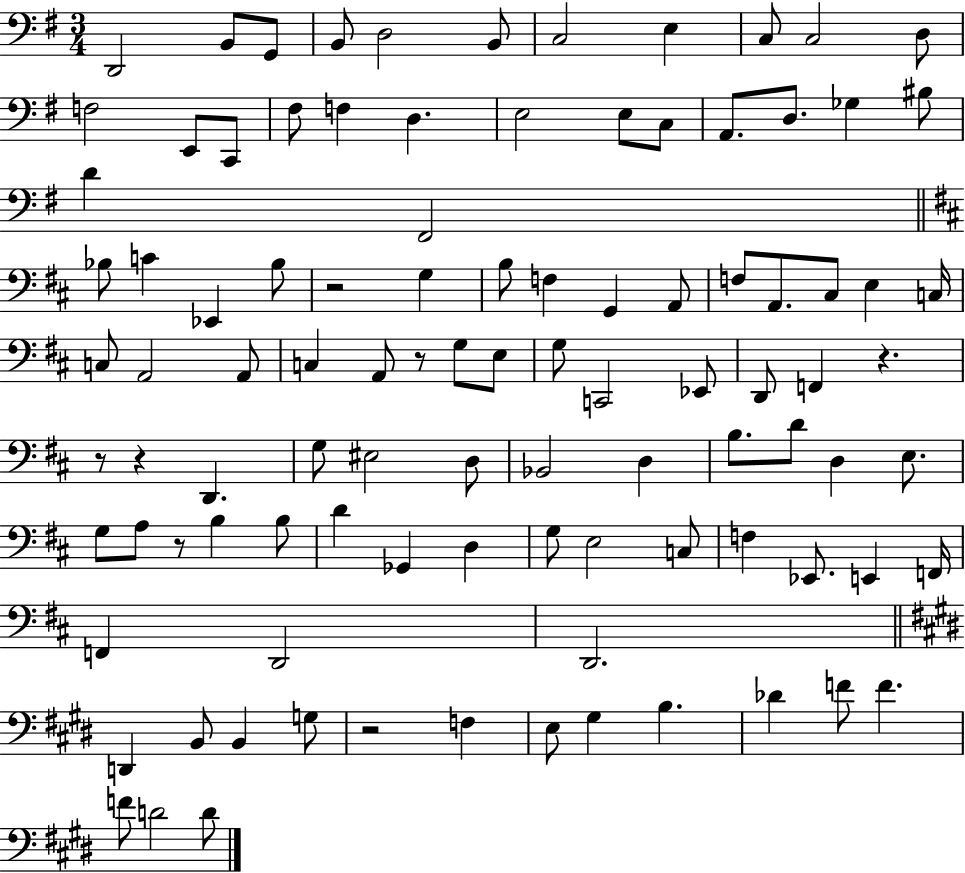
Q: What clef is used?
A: bass